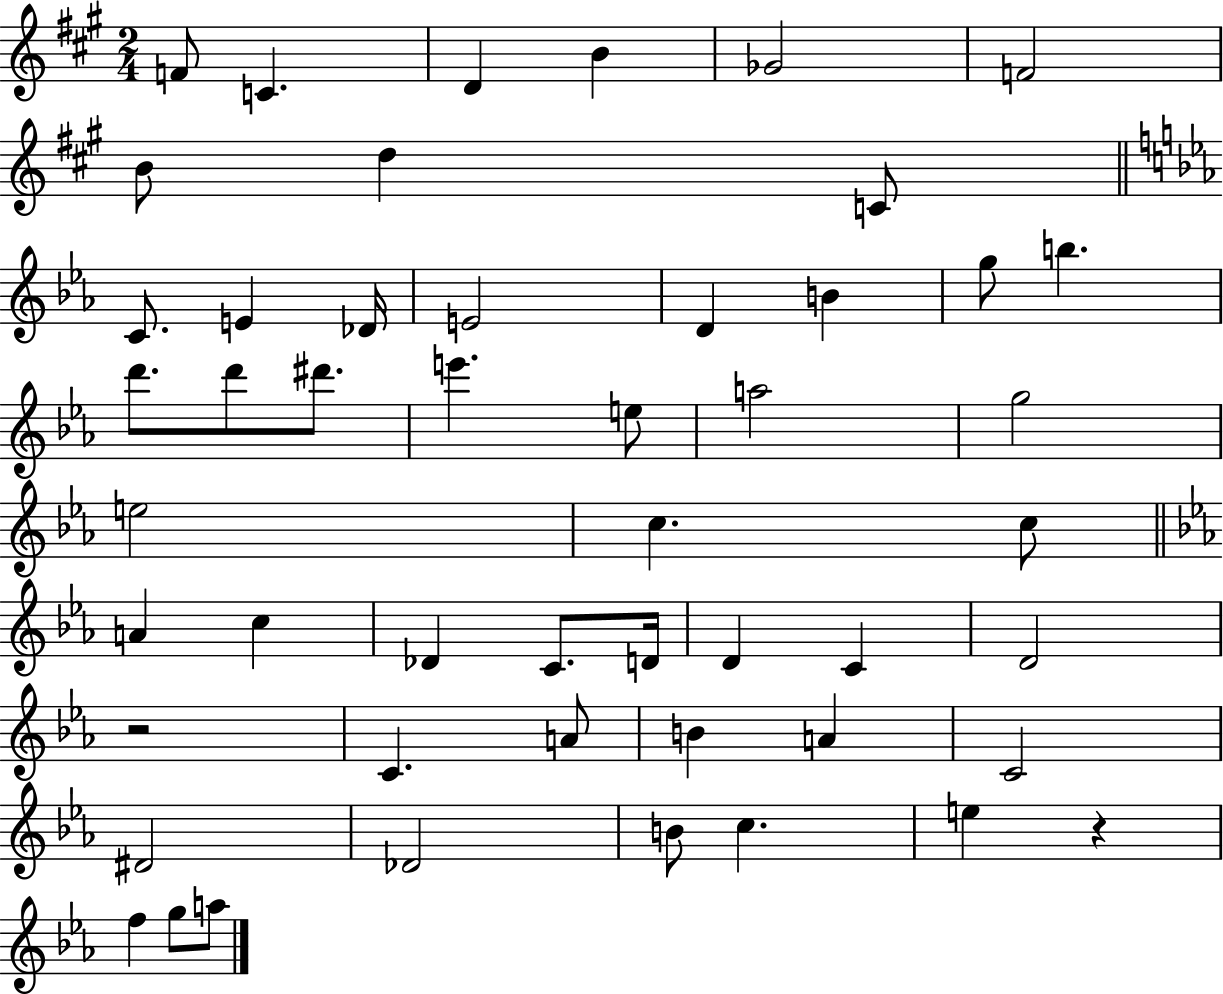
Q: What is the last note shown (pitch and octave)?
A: A5